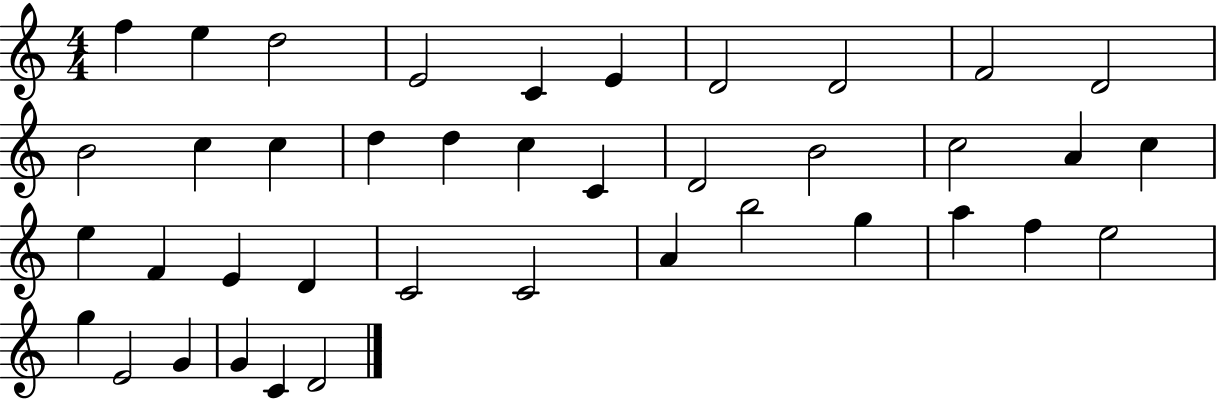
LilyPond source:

{
  \clef treble
  \numericTimeSignature
  \time 4/4
  \key c \major
  f''4 e''4 d''2 | e'2 c'4 e'4 | d'2 d'2 | f'2 d'2 | \break b'2 c''4 c''4 | d''4 d''4 c''4 c'4 | d'2 b'2 | c''2 a'4 c''4 | \break e''4 f'4 e'4 d'4 | c'2 c'2 | a'4 b''2 g''4 | a''4 f''4 e''2 | \break g''4 e'2 g'4 | g'4 c'4 d'2 | \bar "|."
}